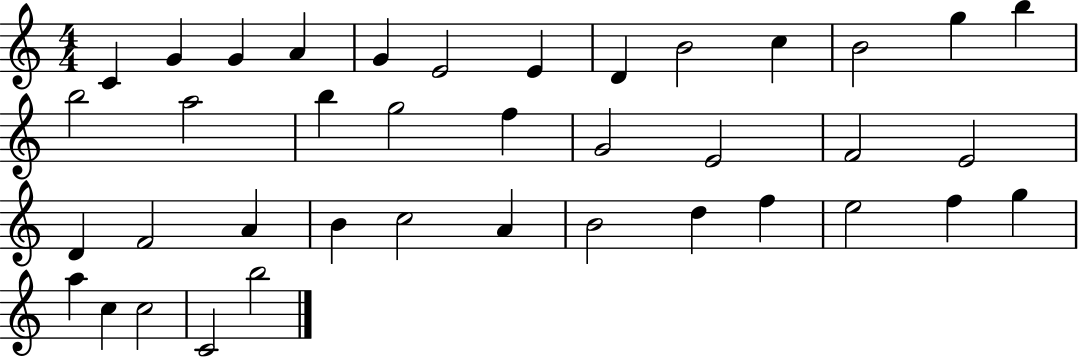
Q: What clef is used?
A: treble